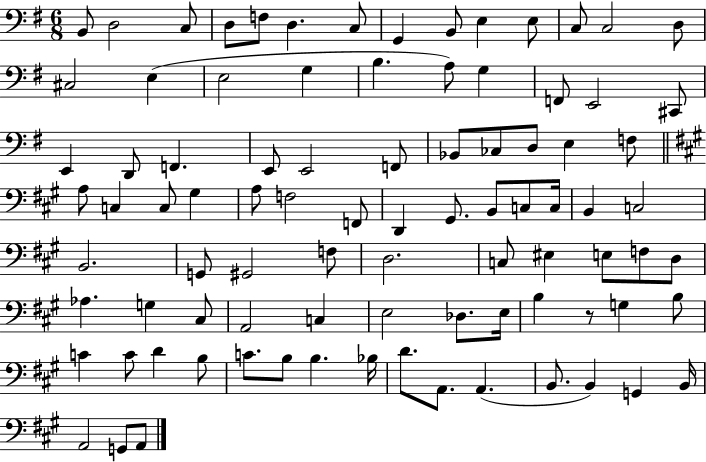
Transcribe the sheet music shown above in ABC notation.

X:1
T:
M:6/8
L:1/8
K:G clef=bass
B,, D,4 C, | D, =F, D,3 C, | G,,2 B,, E,2 E, | C, C,4 D, |
^C,4 (E,2 | E,4 G,2 | B,3 A,) G,2 | =F,, E,,4 ^C,, |
E,,2 D,, =F,,3 | E,, E,,4 =F,, | _B,, _C, D, E,2 =F, ||
K:A clef=bass
A, =C,2 =C, G,2 | A, =F,4 =F,, | D,,2 G,,3/2 B,, =C, =C,/2 | B,,2 =C,4 |
B,,6 | =G,, ^G,,4 =F, | D,6 | =C, ^E,2 =E, =F, D, |
_A,3 =G,2 C, | A,,4 =C,2 | E,4 _D,3/2 E,/2 | B,2 z =G,2 B, |
=C2 =C D2 B, | =C3/2 B, B,3 _B,/2 | D3/2 A,,3/2 (A,,3 | B,,3/2 B,,2) =G,,2 B,,/2 |
A,,4 =G,, A,, |]